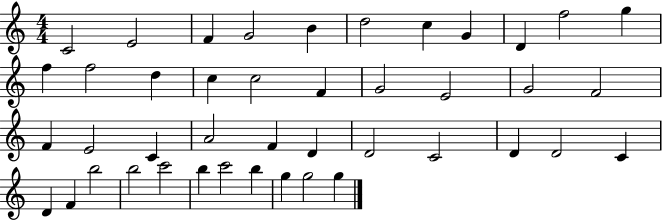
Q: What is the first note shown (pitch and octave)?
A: C4